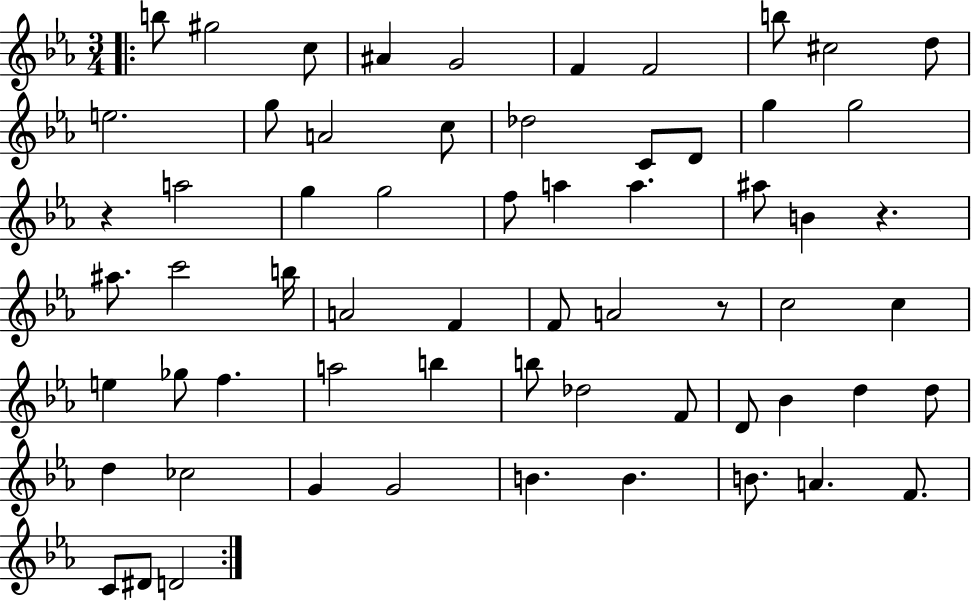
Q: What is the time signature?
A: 3/4